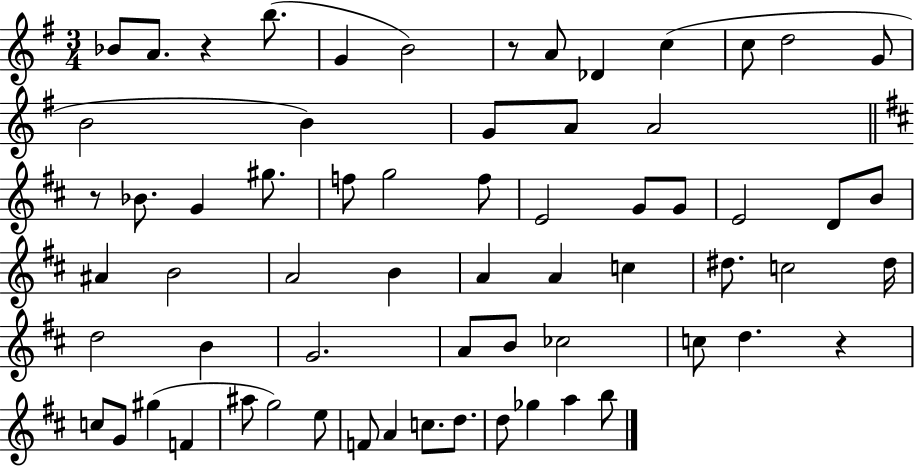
{
  \clef treble
  \numericTimeSignature
  \time 3/4
  \key g \major
  bes'8 a'8. r4 b''8.( | g'4 b'2) | r8 a'8 des'4 c''4( | c''8 d''2 g'8 | \break b'2 b'4) | g'8 a'8 a'2 | \bar "||" \break \key d \major r8 bes'8. g'4 gis''8. | f''8 g''2 f''8 | e'2 g'8 g'8 | e'2 d'8 b'8 | \break ais'4 b'2 | a'2 b'4 | a'4 a'4 c''4 | dis''8. c''2 dis''16 | \break d''2 b'4 | g'2. | a'8 b'8 ces''2 | c''8 d''4. r4 | \break c''8 g'8 gis''4( f'4 | ais''8 g''2) e''8 | f'8 a'4 c''8. d''8. | d''8 ges''4 a''4 b''8 | \break \bar "|."
}